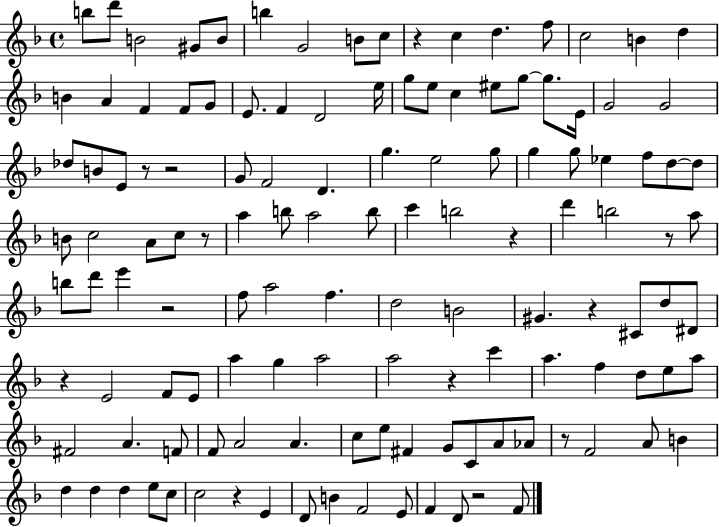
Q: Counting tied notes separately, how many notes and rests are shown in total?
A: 129